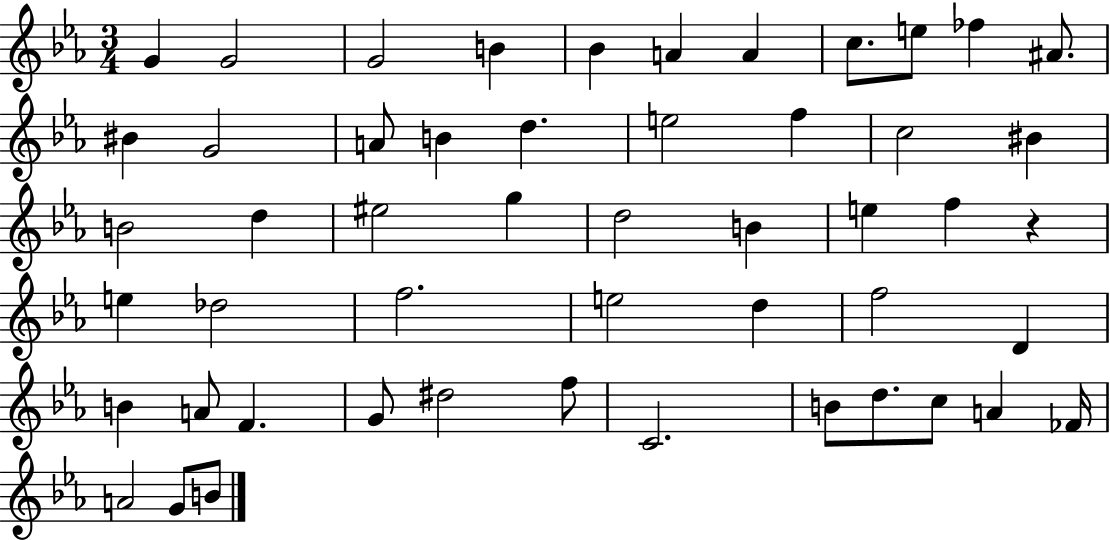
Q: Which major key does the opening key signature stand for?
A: Eb major